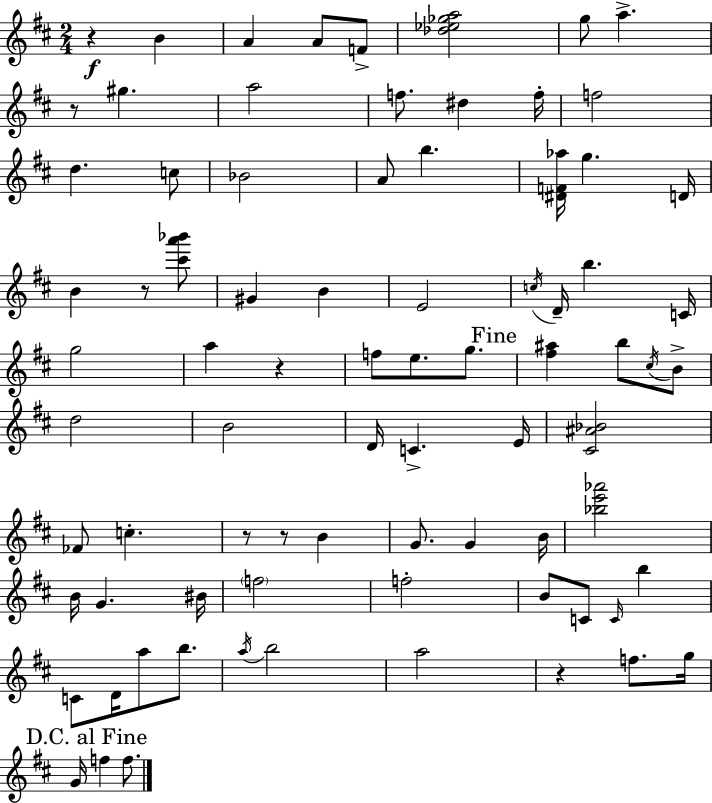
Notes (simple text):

R/q B4/q A4/q A4/e F4/e [Db5,Eb5,Gb5,A5]/h G5/e A5/q. R/e G#5/q. A5/h F5/e. D#5/q F5/s F5/h D5/q. C5/e Bb4/h A4/e B5/q. [D#4,F4,Ab5]/s G5/q. D4/s B4/q R/e [C#6,A6,Bb6]/e G#4/q B4/q E4/h {C5/s} D4/s B5/q. C4/s G5/h A5/q R/q F5/e E5/e. G5/e. [F#5,A#5]/q B5/e {C#5/s} B4/e D5/h B4/h D4/s C4/q. E4/s [C#4,A#4,Bb4]/h Fb4/e C5/q. R/e R/e B4/q G4/e. G4/q B4/s [Bb5,E6,Ab6]/h B4/s G4/q. B#4/s F5/h F5/h B4/e C4/e {C4/s} B5/q C4/e D4/s A5/e B5/e. {A5/s} B5/h A5/h R/q F5/e. G5/s G4/s F5/q F5/e.